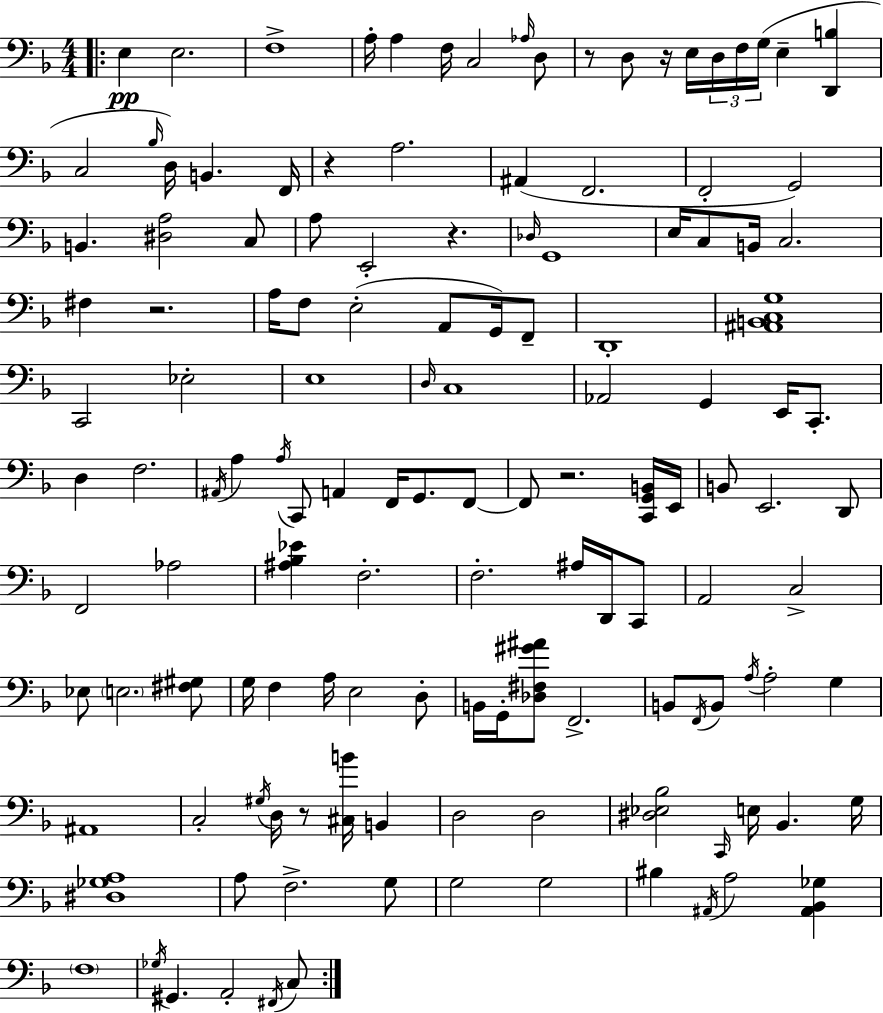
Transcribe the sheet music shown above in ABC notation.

X:1
T:
M:4/4
L:1/8
K:Dm clef=bass
|: !pp!E,2 E,6 | !accent!F,8 | .A,/2 A,2 F,/2 C,4 {_A,/2} D, | z D, z/2 E,/2 (3D,/2 F,/2 (G,/2 !tenuto!E,2 [D,,=B,]2 |
C,4 {B,/2} D,/2) =B,,3 F,,/2 | z2 A,6 | (^A,,2 F,,6 | .F,,4 G,,4) |
=B,,3 [^D,A,]4 C, | A, .E,,4 z3 | {_D,/2} G,,8 | E,/2 C, =B,,/2 C,6 |
^F,2 z6 | A,/2 F, (.E,4 A,, G,,/2) !tenuto!F,, | .D,,8 | [^A,,=B,,C,G,]8 |
C,,4 ._E,4 | E,8 | {D,/2} C,8 | _A,,4 G,,2 E,,/2 .C,,3/2 |
D,2 F,6 | {/^A,,/2} =A,2 {/=A,/2} C,, =A,,2 F,,/2 G,,3/2 F,,- | F,, z6 [C,,G,,=B,,]/2 E,,/2 | =B,, E,,6 D,, |
F,,4 _A,4 | [^A,B,_E]2 .F,6 | .F,6 ^A,/2 D,,/2 C,, | A,,4 !accent!C,4 |
_E, =E,6 [^F,^G,] | G,/2 F,2 A,/2 E,4 .D, | =B,,/2 .G,,/2 [_D,^F,^G^A] !accent!=F,,6 | =B,, {/F,,/2} =B,, {/A,/2} .A,4 G,2 |
^A,,8 | .C,4 {/^G,/2} D,/2 z [^C,=B]/2 =B,,2 | D,4 D,4 | [^D,_E,B,]4 {C,,/2} =E,/2 B,,3 G,/2 |
[^D,_G,A,]8 | A, !accent!F,6 G, | G,4 G,4 | ^B,2 {/^A,,/2} =A,4 [^A,,_B,,_G,]2 |
F,8 | {/_G,/2} ^G,,3 .A,,4 {/^F,,/2} C, :|